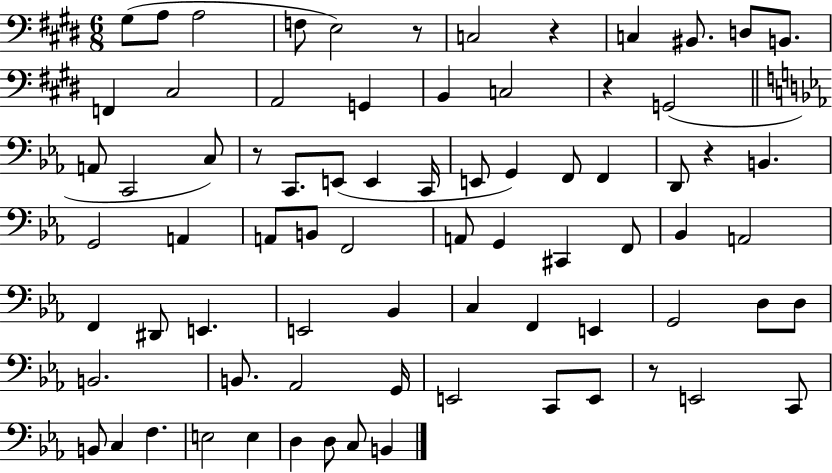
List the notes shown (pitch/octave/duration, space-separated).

G#3/e A3/e A3/h F3/e E3/h R/e C3/h R/q C3/q B#2/e. D3/e B2/e. F2/q C#3/h A2/h G2/q B2/q C3/h R/q G2/h A2/e C2/h C3/e R/e C2/e. E2/e E2/q C2/s E2/e G2/q F2/e F2/q D2/e R/q B2/q. G2/h A2/q A2/e B2/e F2/h A2/e G2/q C#2/q F2/e Bb2/q A2/h F2/q D#2/e E2/q. E2/h Bb2/q C3/q F2/q E2/q G2/h D3/e D3/e B2/h. B2/e. Ab2/h G2/s E2/h C2/e E2/e R/e E2/h C2/e B2/e C3/q F3/q. E3/h E3/q D3/q D3/e C3/e B2/q